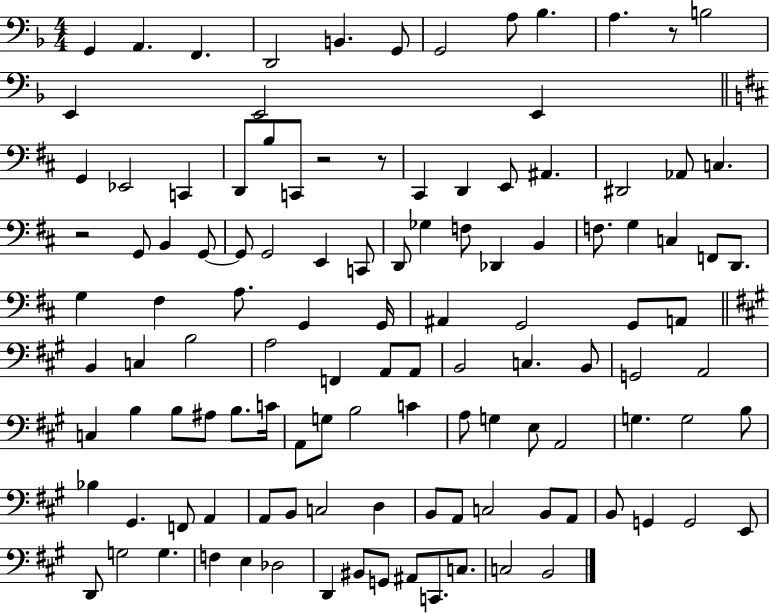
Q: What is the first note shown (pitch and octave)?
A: G2